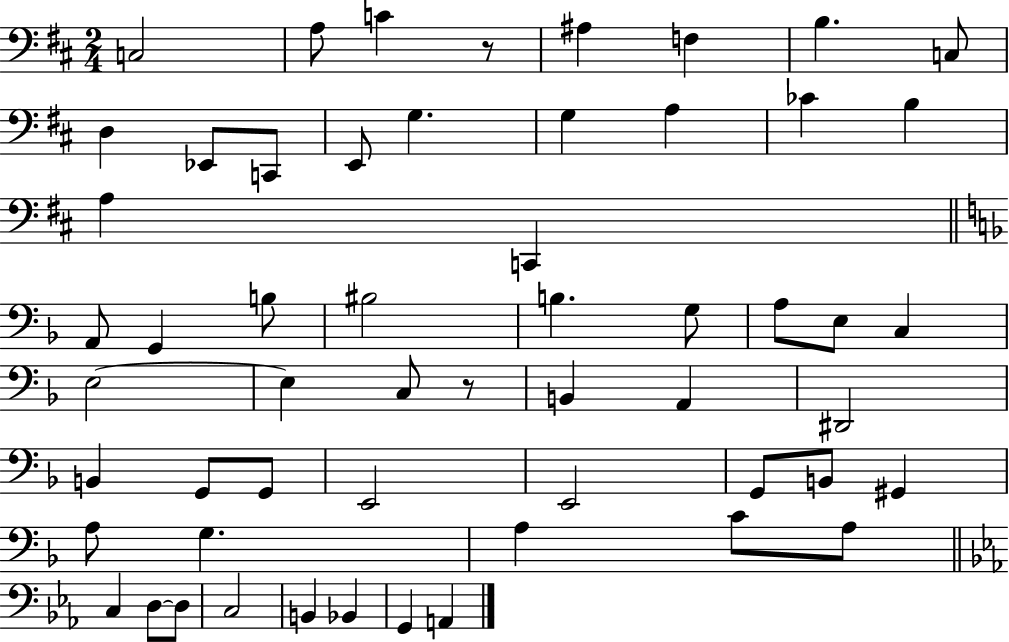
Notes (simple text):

C3/h A3/e C4/q R/e A#3/q F3/q B3/q. C3/e D3/q Eb2/e C2/e E2/e G3/q. G3/q A3/q Cb4/q B3/q A3/q C2/q A2/e G2/q B3/e B#3/h B3/q. G3/e A3/e E3/e C3/q E3/h E3/q C3/e R/e B2/q A2/q D#2/h B2/q G2/e G2/e E2/h E2/h G2/e B2/e G#2/q A3/e G3/q. A3/q C4/e A3/e C3/q D3/e D3/e C3/h B2/q Bb2/q G2/q A2/q